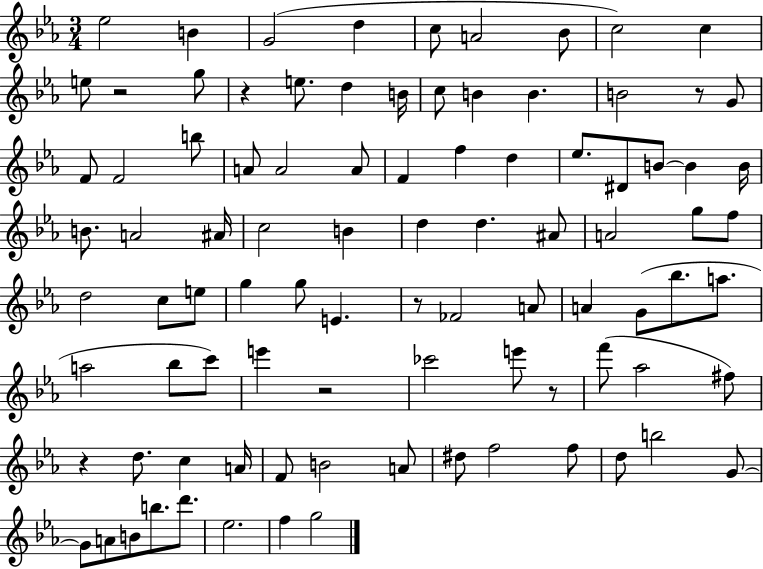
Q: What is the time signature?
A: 3/4